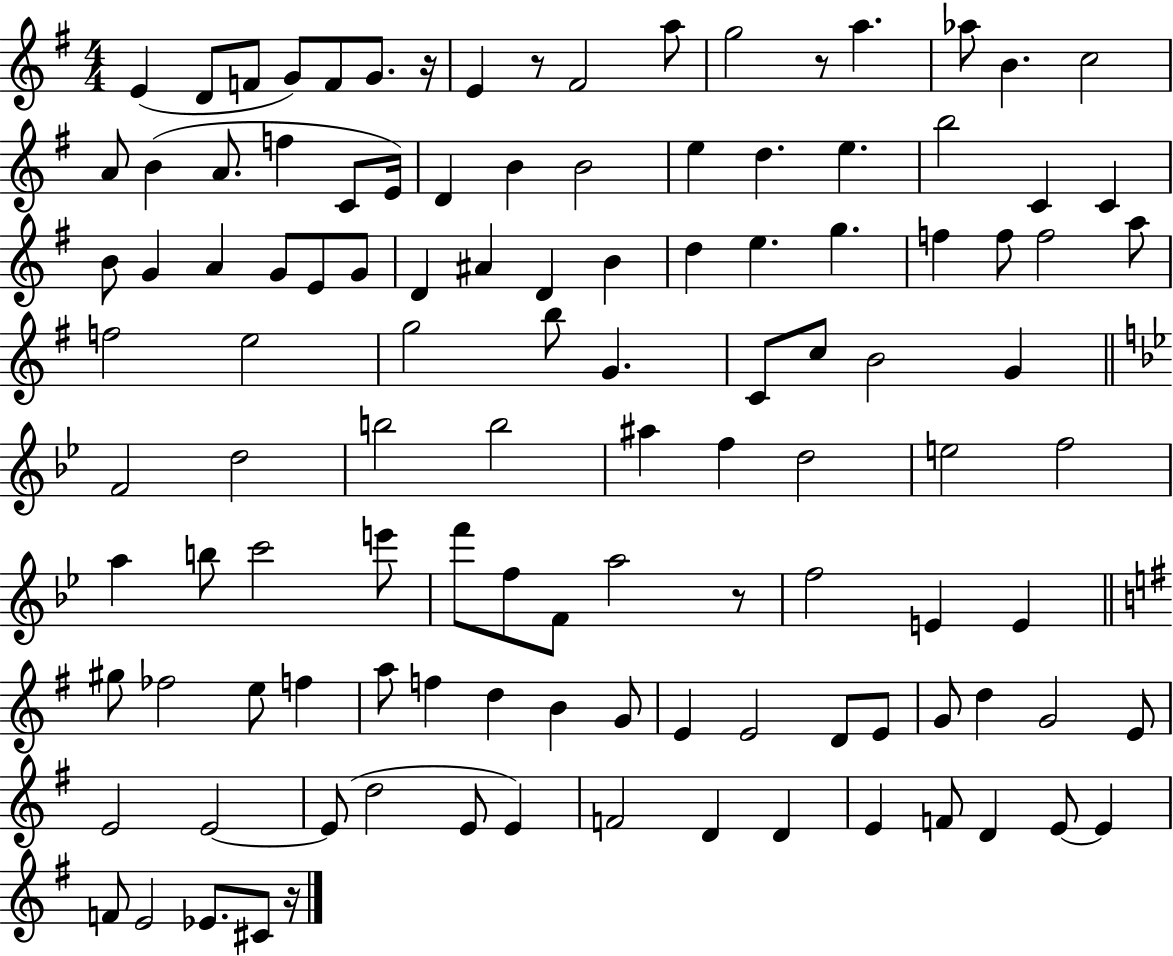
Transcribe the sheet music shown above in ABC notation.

X:1
T:
M:4/4
L:1/8
K:G
(E2 D =F G) =F G3/2 z/2 | E2 z F4 a | g4 z a3 | _a B3 c4 |
A (B2 A3/2 =f2 C E/2) | D2 B2 B4 | e2 d3 e3 | b4 C2 C2 |
B G2 A2 G E G | D2 ^A2 D2 B2 | d2 e3 g3 | =f2 =f =f4 a |
=f4 e4 | g4 b G3 | C c B4 G2 ||
K:Gm
F4 d4 | =b4 =b4 | ^a2 f2 d4 | =e4 f4 |
a2 =b c'4 =e' | f' f F a4 z | f4 =E2 =E2 ||
K:Em
^g _f4 e =f2 | a =f2 d2 B2 G | E2 E4 D E | G d2 G4 E |
E4 E4- | (E d4 E E2) | =F4 D2 D2 | E2 =F D2 E- E2 |
=F E4 _E3/2 ^C z/2 |]